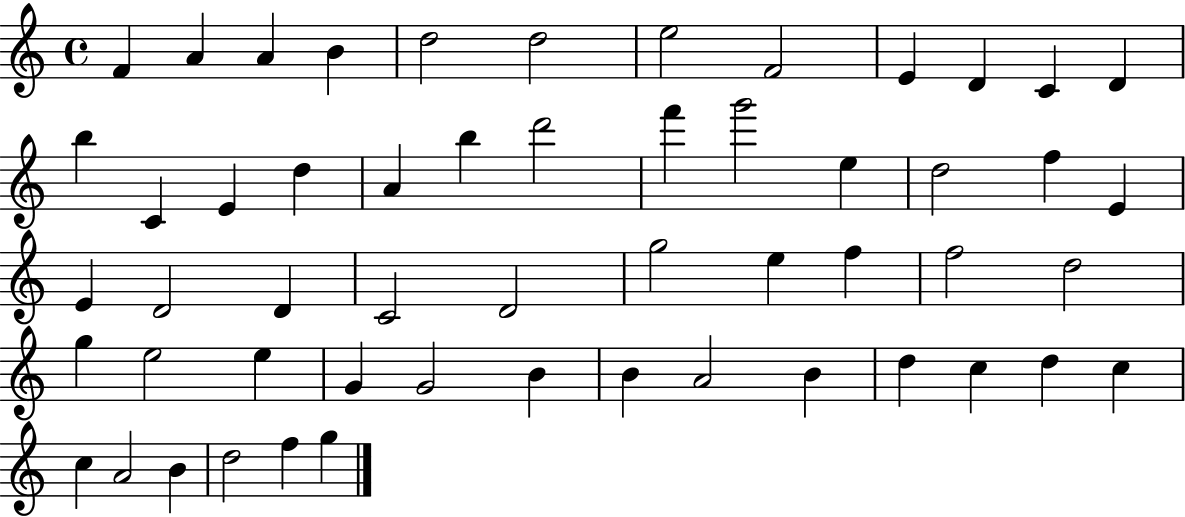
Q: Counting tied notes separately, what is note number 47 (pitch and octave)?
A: D5